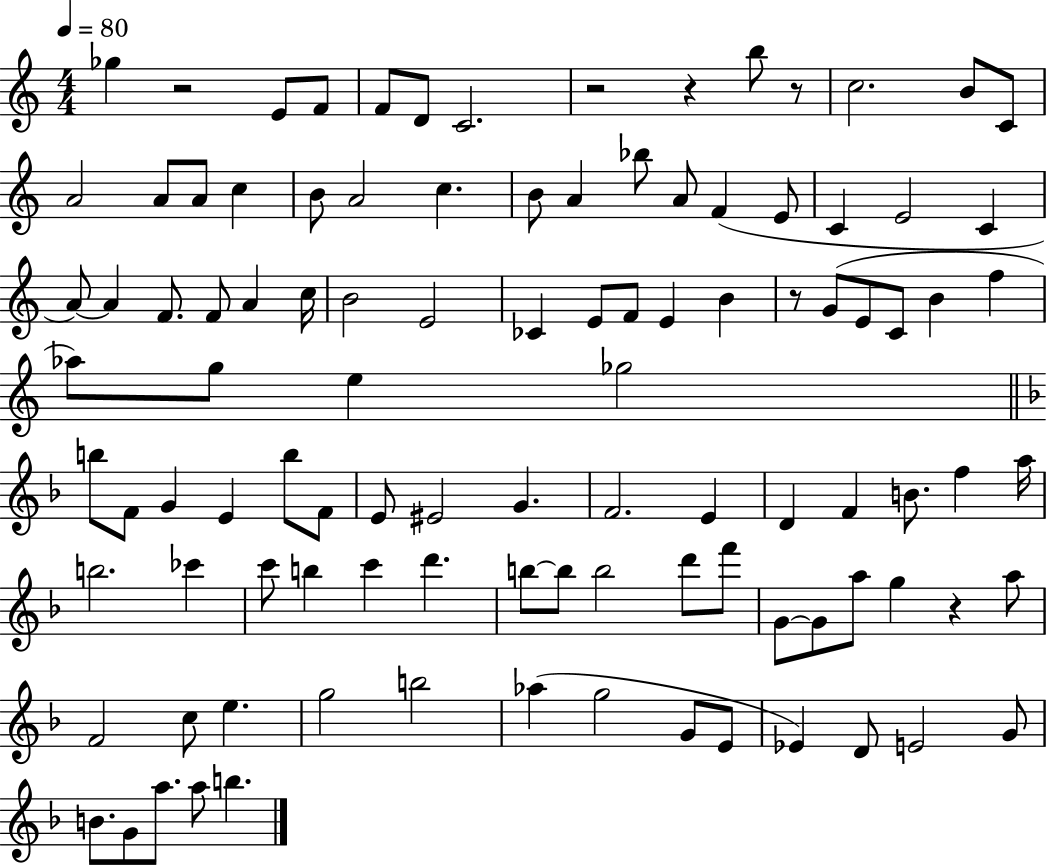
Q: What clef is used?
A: treble